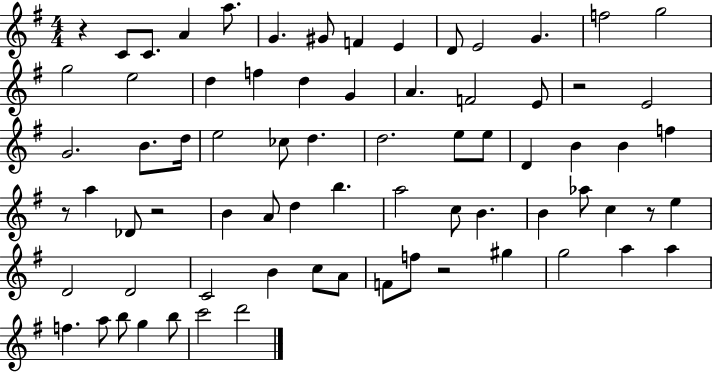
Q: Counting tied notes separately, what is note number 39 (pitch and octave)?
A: B4